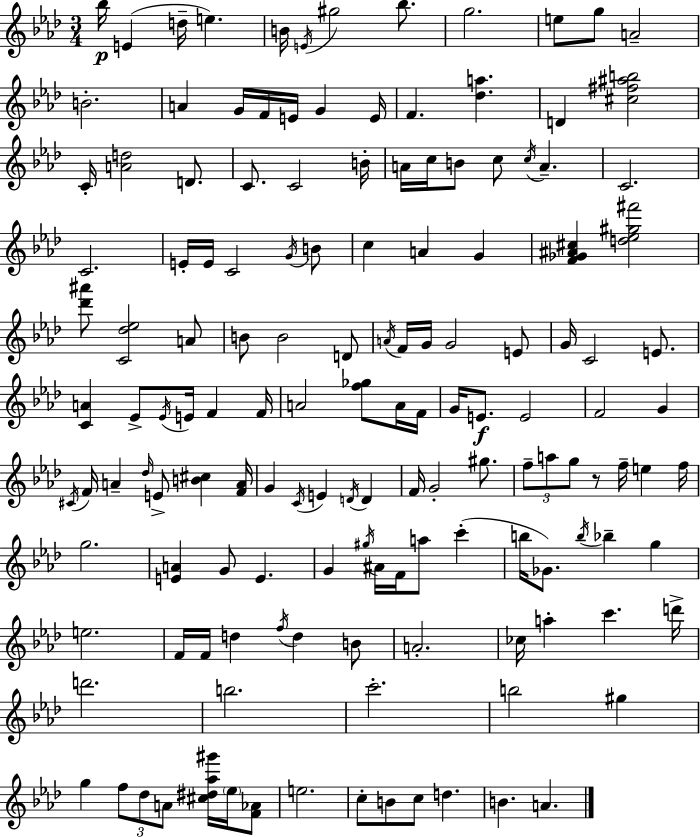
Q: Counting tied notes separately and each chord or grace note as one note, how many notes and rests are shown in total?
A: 144